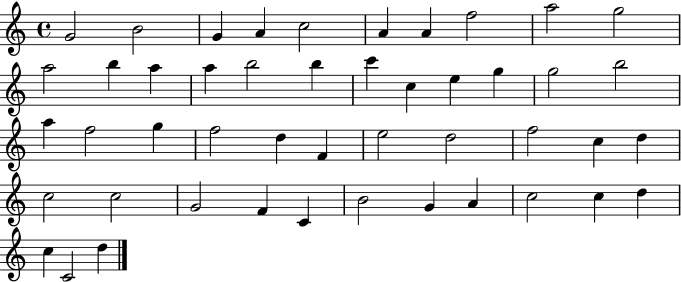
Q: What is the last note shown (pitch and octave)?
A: D5